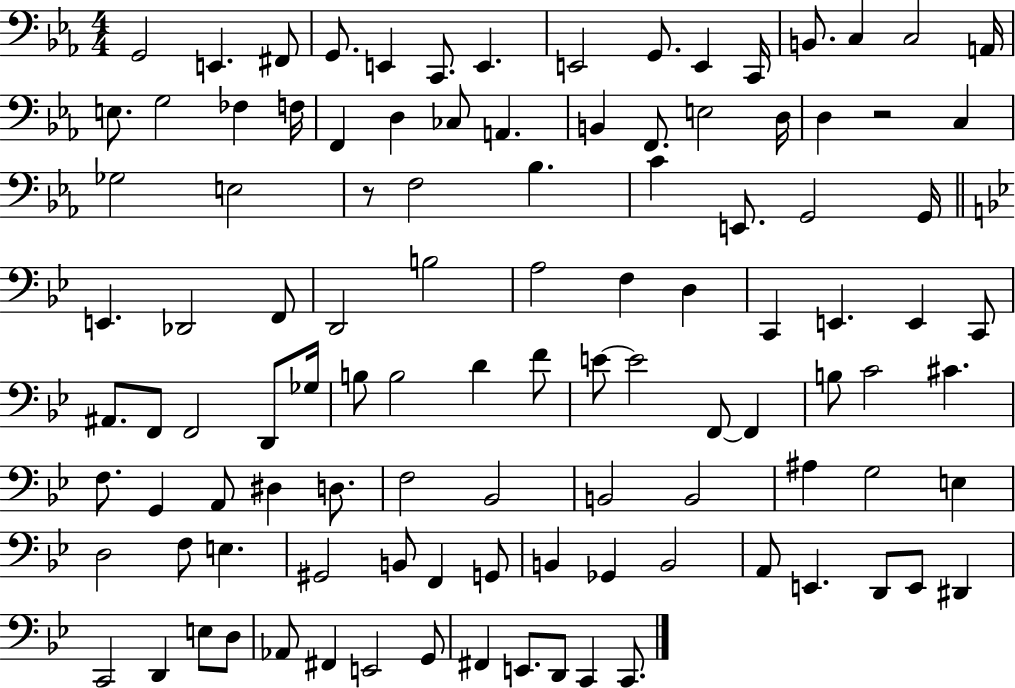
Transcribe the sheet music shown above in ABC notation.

X:1
T:
M:4/4
L:1/8
K:Eb clef=bass
G,,4 =E,,3 ^F,, | G,,3/2 =E,,2 C,,3/2 =E,,3 | =E,,4 G,,3/2 =E,,2 C,,/2 | =B,,3/2 C,2 C,4 =A,,/2 |
=E,3/2 G,4 _F,2 =F,/2 | F,,2 D,2 _C, =A,,3 | =B,,2 F,,3/2 =E,4 D,/2 | D,2 z4 C,2 |
_G,4 =E,4 | z F,4 B,3 | C2 =E,,3/2 G,,4 G,,/2 ||
K:Bb clef=bass
=E,,3 _D,,4 F,, | D,,4 =B,4 | A,4 F,2 D,2 | C,,2 =E,,3 =E,,2 C,, |
^A,,3/2 F,, F,,4 D,, _G,/2 | =B, =B,4 D2 F | =E- =E4 F,,- F,,2 | =B, C4 ^C3 |
F,3/2 G,,2 A,, ^D,2 =D,3/2 | F,4 B,,4 | =B,,4 =B,,4 | ^A,2 G,4 =E,2 |
D,4 F, =E,3 | ^G,,4 =B,, F,,2 =G,, | =B,,2 _G,,2 =B,,4 | A,, =E,,3 D,, =E,, ^D,,2 |
C,,4 D,,2 =E, D, | _A,, ^F,,2 =E,,4 G,, | ^F,,2 =E,,3/2 D,, C,,2 C,,3/2 |]